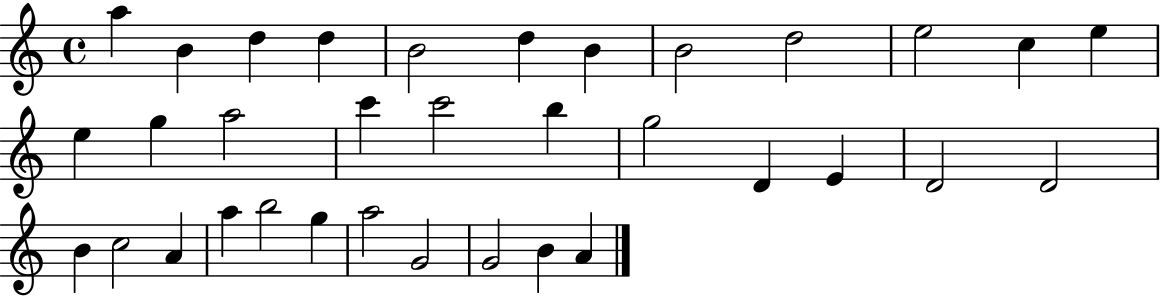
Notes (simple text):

A5/q B4/q D5/q D5/q B4/h D5/q B4/q B4/h D5/h E5/h C5/q E5/q E5/q G5/q A5/h C6/q C6/h B5/q G5/h D4/q E4/q D4/h D4/h B4/q C5/h A4/q A5/q B5/h G5/q A5/h G4/h G4/h B4/q A4/q